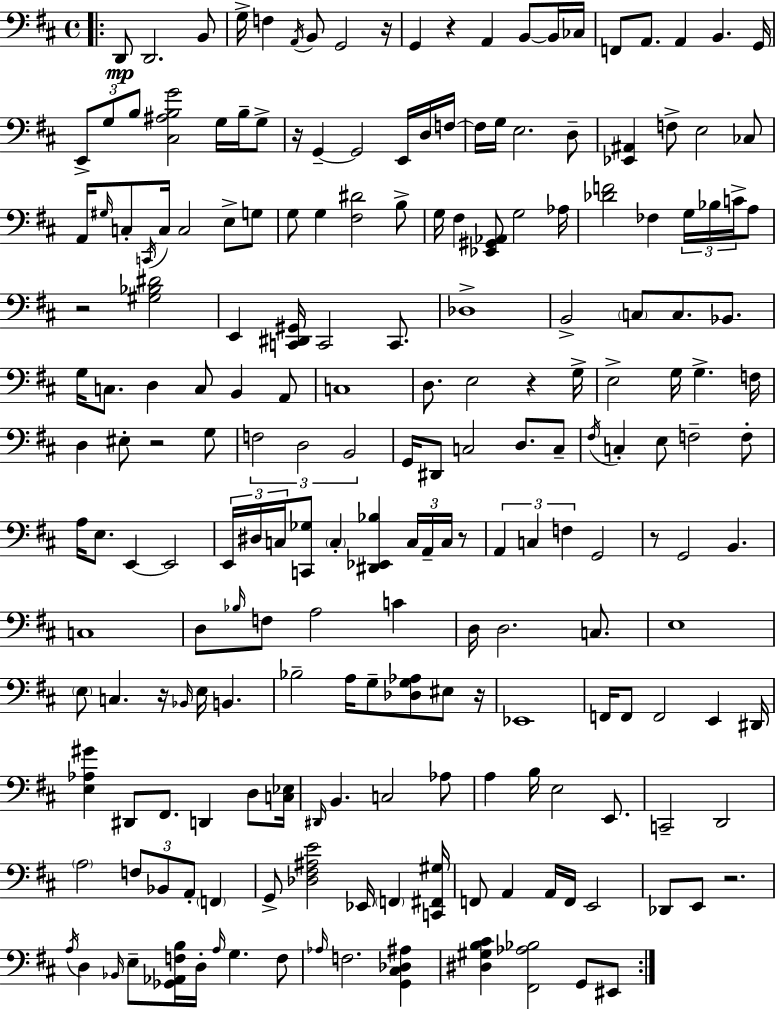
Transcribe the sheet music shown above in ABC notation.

X:1
T:
M:C
L:1/8
K:D clef=bass
|: !mp!D,, D,,6 B,, | !accent!G,/2 =F,2 {/A,,/2} B,, G,,4 z/2 | G,,2 z2 A,,2 B,,- B,,/2 _C,/2 | =F,, A,,3/2 A,,2 B,,3 G,,/2 |
(3!accent!E,, G, B, [C,^A,B,G]4 G,/2 !tenuto!B,/2 !accent!G, | z/2 !tenuto!G,,2- G,,4 E,,/2 D,/2 =F,/2- | =F,/2 G,/2 E,6 !tenuto!D, | [_E,,^A,,]2 !accent!=F, =E,4 _C, |
A,,/2 {^G,/2} .=C, {/=C,,/2} =C,/2 =C,4 !accent!E, =G, | G, G,2 [F,^D]4 !accent!B, | G,/2 F,2 [_E,,^G,,_A,,] =G,4 _A,/2 | [_D=F]4 _F,2 (3G,/2 _B,/2 !accent!=C/2 A, |
z4 [^G,_B,^D]4 | E,,2 [=C,,^D,,^G,,]/2 =C,,4 =C,,3/2 | !accent!_D,8 | !accent!B,,4 =C, =C,3/2 _B,,3/2 |
G,/2 =C,3/2 D,2 =C, B,,2 A,, | =C,8 | D,3/2 E,4 z2 !accent!G,/2 | !accent!E,4 G,/2 !accent!G,3 =F,/2 |
D,2 .^E, z4 G, | (3=F,4 D,4 B,,4 | G,,/2 ^D,, =C,4 =D,3/2 !tenuto!=C, | {/F,/2} .=C,2 E, !tenuto!=F,4 .=F, |
A,/2 E,3/2 E,,2- E,,4 | (3E,,/2 ^D,/2 =C,/2 [=C,,_G,] .=C,2 [^D,,_E,,_B,]2 (3=C,/2 !tenuto!A,,/2 =C,/2 z | (3A,,2 =C,2 =F,2 G,,4 | z G,,4 B,,3 |
=C,8 | D, {_B,/2} =F, A,4 =C2 | D,/2 D,6 =C,3/2 | E,8 |
E, =C,3 z/2 {_B,,/2} E,/2 =B,,3 | !tenuto!_B,4 A,/2 !tenuto!G, [_D,G,_A,] ^E, z/2 | _E,,8 | =F,,/2 =F,, =F,,4 E,,2 ^D,,/2 |
[E,_A,^G]2 ^D,, F,,3/2 =D,,2 =D, [=C,_E,]/2 | {^D,,/2} B,,3 =C,4 _A, | A,2 B,/2 E,4 E,,3/2 | !tenuto!=C,,4 D,,4 |
A,4 (3=F, _B,, .A,, =F,,2 | !accent!G,, [_D,F,^A,E]4 _E,,/2 =F,,2 [=C,,^F,,^G,]/2 | =F,, A,,2 A,,/2 =F,,/2 E,,4 | _D,, E,, z6 |
{/A,/2} D,2 {_B,,/2} !tenuto!E, [_G,,_A,,=F,=B,]/2 .D,/2 {=A,/2} =G,3 =F, | {_A,/2} =F,6 [G,,C,_D,^A,]2 | [^D,^G,B,C]2 [F,,_A,_B,]4 =G,, ^E,, :|